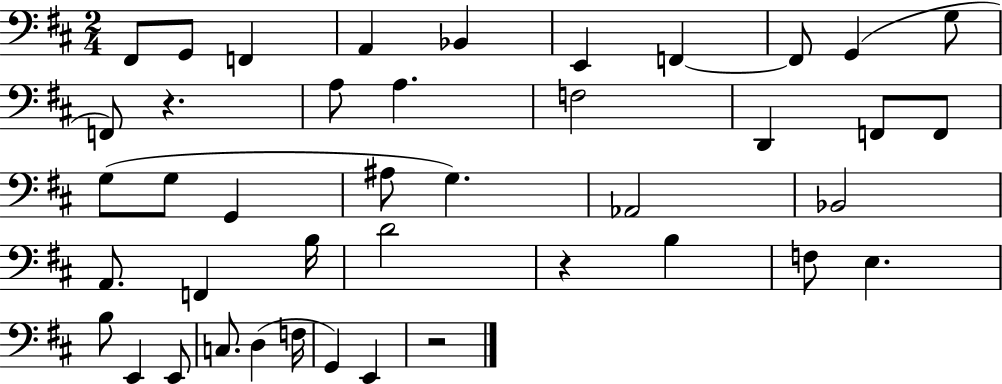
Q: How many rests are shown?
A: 3